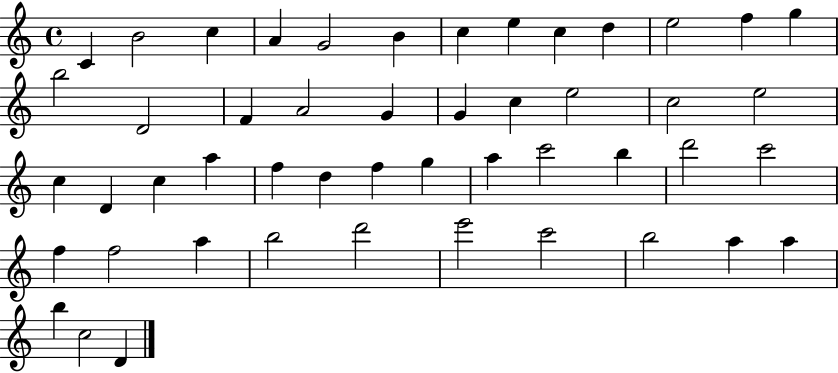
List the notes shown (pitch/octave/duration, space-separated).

C4/q B4/h C5/q A4/q G4/h B4/q C5/q E5/q C5/q D5/q E5/h F5/q G5/q B5/h D4/h F4/q A4/h G4/q G4/q C5/q E5/h C5/h E5/h C5/q D4/q C5/q A5/q F5/q D5/q F5/q G5/q A5/q C6/h B5/q D6/h C6/h F5/q F5/h A5/q B5/h D6/h E6/h C6/h B5/h A5/q A5/q B5/q C5/h D4/q